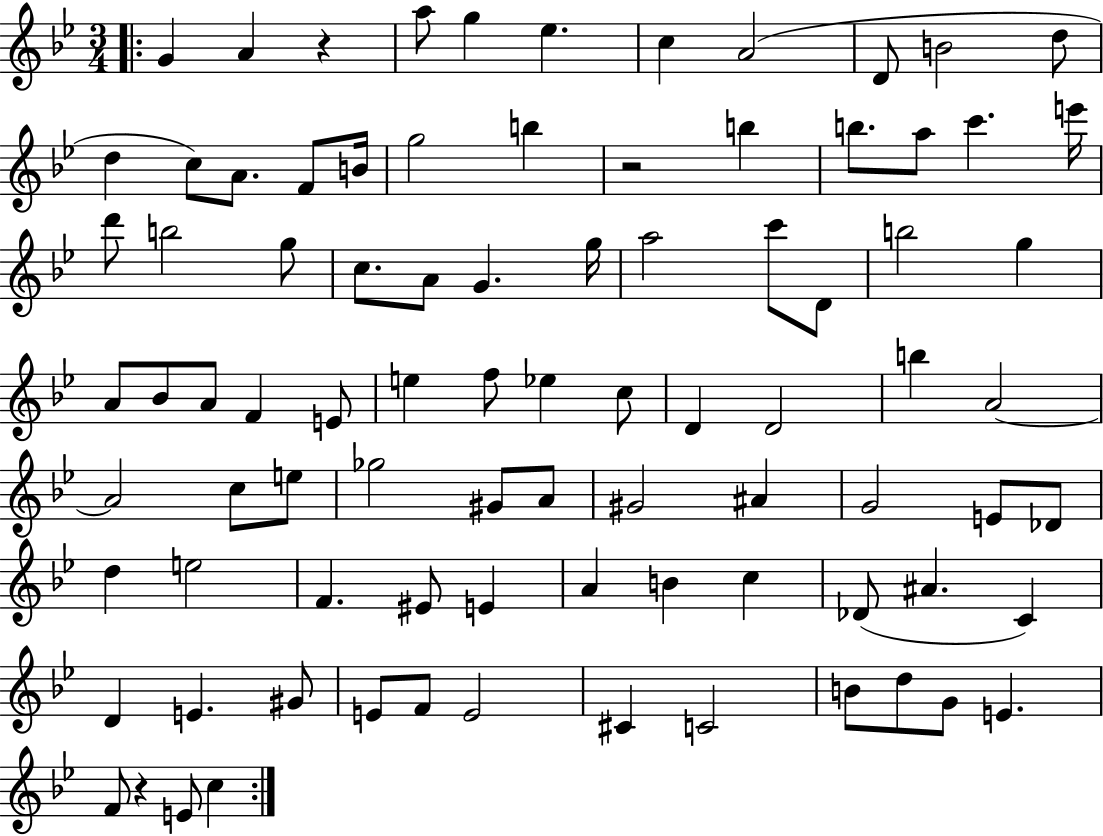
X:1
T:
M:3/4
L:1/8
K:Bb
|: G2 A2 z2 | a g2 e3 | c2 (A4 | D =B4 d |
d2 c) A3/2 F =B/2 | g4 =b2 | z4 =b2 | =b3/2 a c'3 =e'/2 |
d' =b4 g | c3/2 A G3 g/2 | a4 c' D | =b4 g2 |
A B A F2 =E | =e2 f _e2 c | D2 D4 | =b2 A4- |
A4 c =e | _g4 ^G A | ^G4 ^A2 | G4 =E _D |
d2 =e4 | F3 ^E =E2 | A2 =B2 c2 | (_D ^A3 C2) |
D2 =E3 ^G | =E F =E4 | ^C2 =C4 | =B d G =E3 |
F z2 =E c2 :|